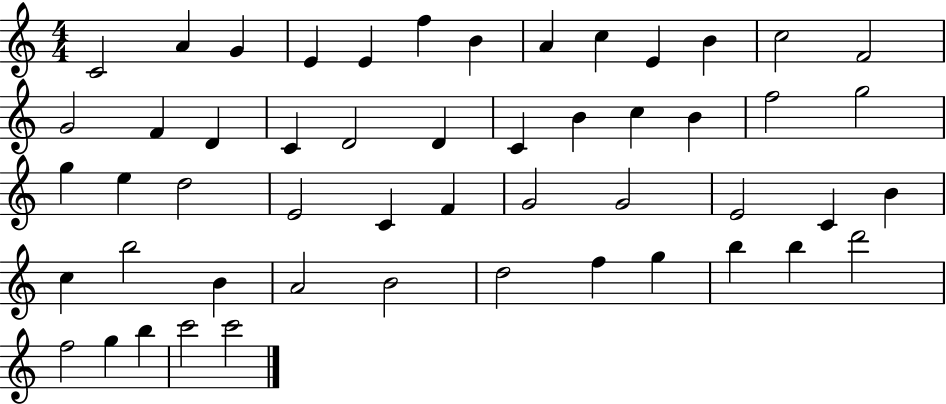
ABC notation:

X:1
T:
M:4/4
L:1/8
K:C
C4 A2 G2 | E2 E2 f2 B2 | A2 c2 E2 B2 | c4 F4 |
G4 F2 D2 | C2 D4 D2 | C2 B2 c2 B2 | f4 g4 |
g2 e2 d4 | E4 C2 F2 | G4 G4 | E4 C2 B2 |
c2 b4 B2 | A4 B4 | d4 f2 g2 | b2 b2 d'4 |
f4 g2 b2 | c'4 c'4 |]